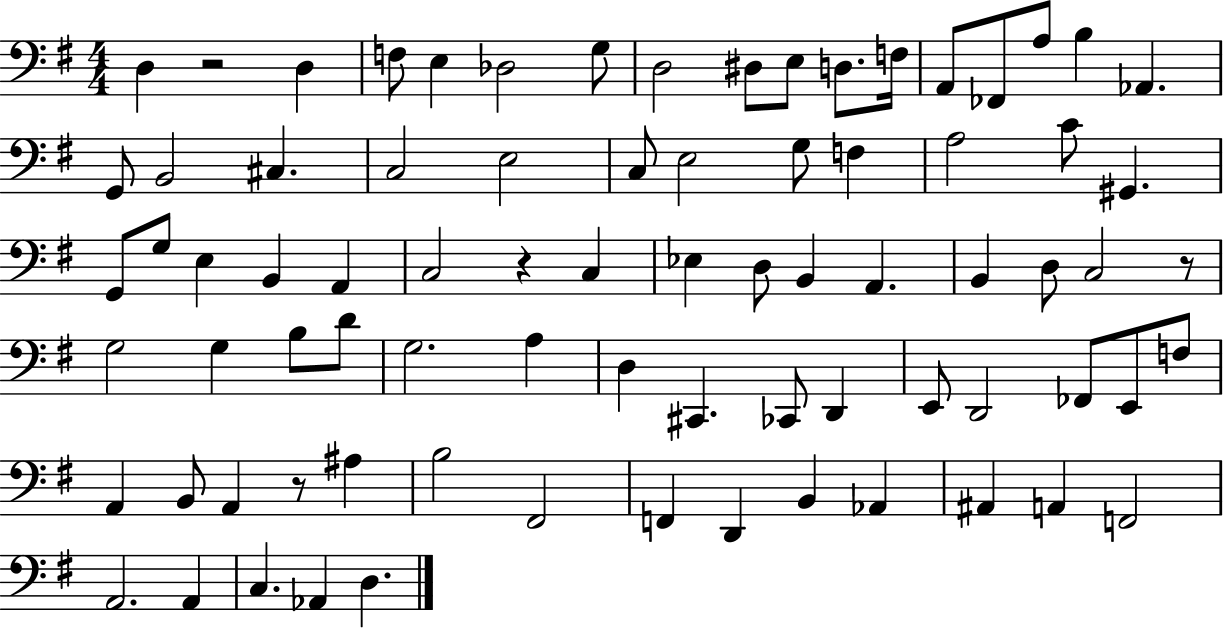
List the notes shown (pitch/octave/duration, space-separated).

D3/q R/h D3/q F3/e E3/q Db3/h G3/e D3/h D#3/e E3/e D3/e. F3/s A2/e Fb2/e A3/e B3/q Ab2/q. G2/e B2/h C#3/q. C3/h E3/h C3/e E3/h G3/e F3/q A3/h C4/e G#2/q. G2/e G3/e E3/q B2/q A2/q C3/h R/q C3/q Eb3/q D3/e B2/q A2/q. B2/q D3/e C3/h R/e G3/h G3/q B3/e D4/e G3/h. A3/q D3/q C#2/q. Cb2/e D2/q E2/e D2/h Fb2/e E2/e F3/e A2/q B2/e A2/q R/e A#3/q B3/h F#2/h F2/q D2/q B2/q Ab2/q A#2/q A2/q F2/h A2/h. A2/q C3/q. Ab2/q D3/q.